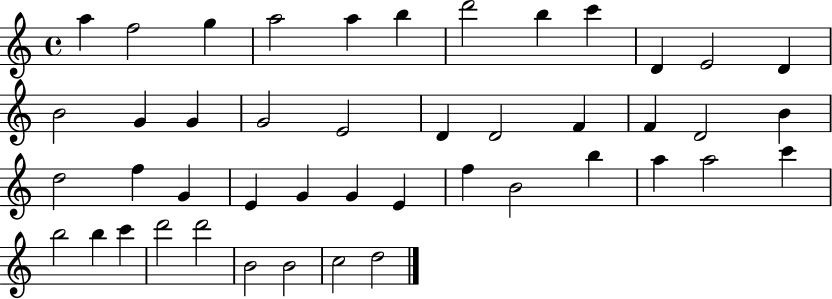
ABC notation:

X:1
T:
M:C
L:1/8
K:C
a2 f4 g2 | a4 a2 b2 | d'4 b2 c'2 | D2 E4 D2 |
B4 G2 G2 | G4 E4 | D2 D4 F2 | F2 D4 B2 |
d4 f2 G2 | E2 G2 G2 E2 | f2 B4 b2 | a2 a4 c'2 |
b4 b2 c'2 | d'4 d'4 | B4 B4 | c4 d4 |]